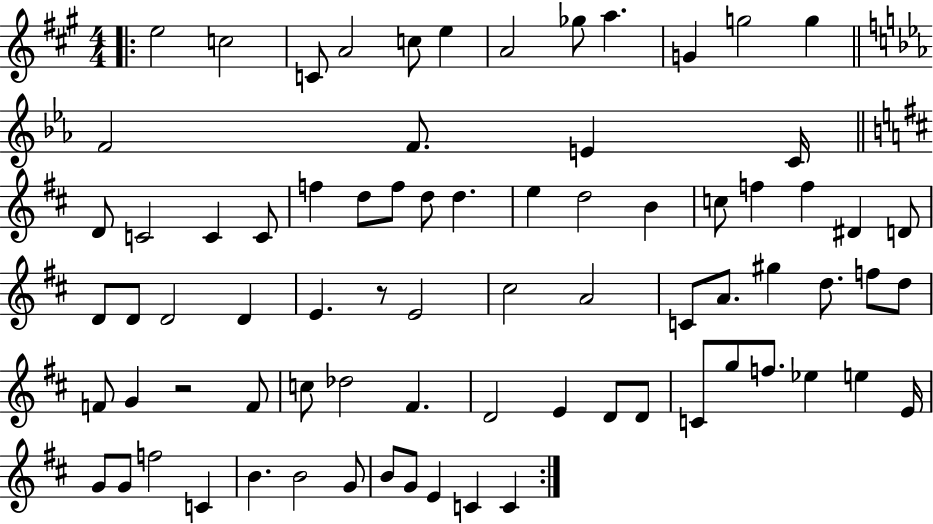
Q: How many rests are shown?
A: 2